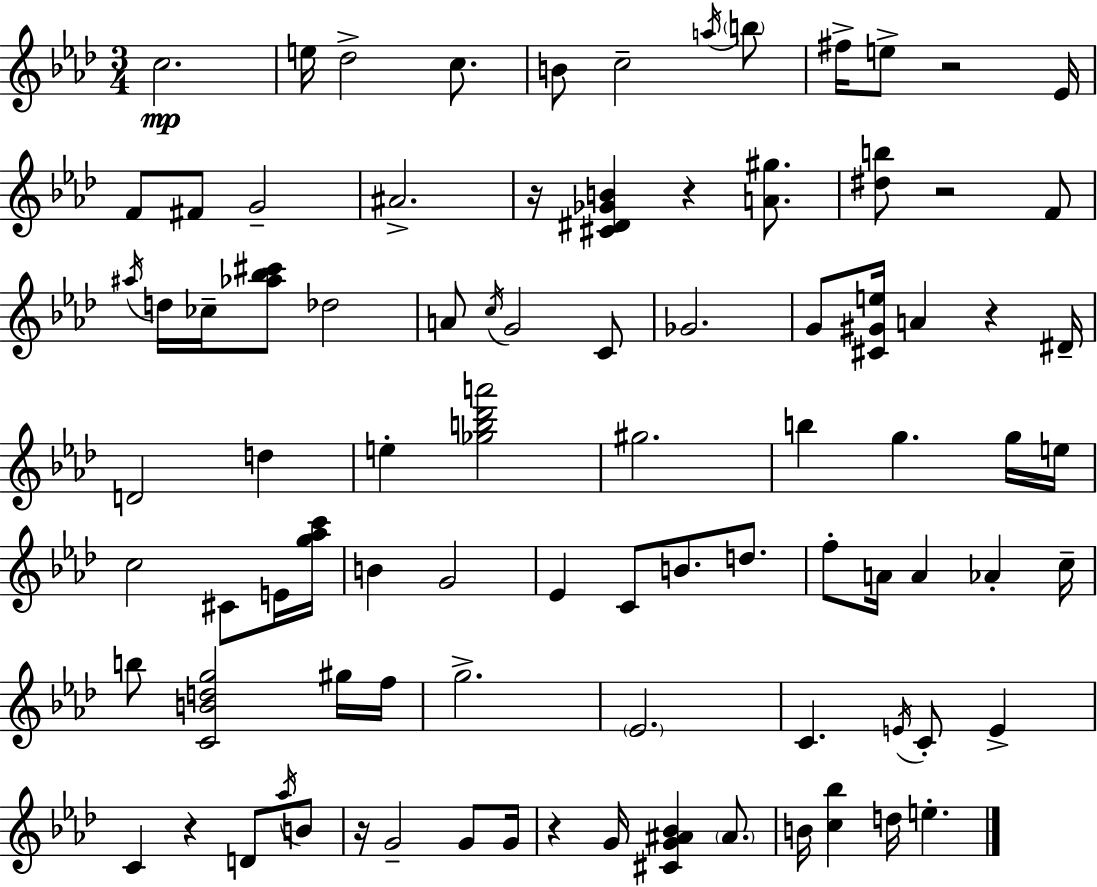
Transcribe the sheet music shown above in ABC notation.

X:1
T:
M:3/4
L:1/8
K:Fm
!mp!c6 | =e/2 !accent!d4 c3/2 | =B !tenuto!c4 {/=a/2} =b | !accent!^f/2 !accent!=e z4 _E/2 |
F ^F !tenuto!G4 | !accent!^A6 | z/2 [^C^D_G=B]2 z2 [=A^g]3/2 | [^d=b] z4 F |
{/^a/2} =d/2 !tenuto!_c/2 [_ab^c'] _d4 | =A {/c/2} G4 C | _G6 | G [^C^G=e]/2 =A2 z2 !tenuto!^D/2 |
=D4 =d2 | .=e2 [_g=bd'=a']4 | ^g6 | =b2 g3 g/2 =e/2 |
c4 ^C =E/2 [ga=c']/2 | =B2 G4 | E2 C =B3/2 =d3/2 | .f =A/2 =A2 ._A2 !tenuto!c/2 |
=b [C=B=dg]4 ^g/2 f/2 | !accent!g6 | E6 | C3 {/=E/2} .C !accent!=E2 |
C2 z2 =D {/a/2} =B | z/2 !tenuto!G4 G G/2 | z2 G/2 [^CG^AB]2 ^A3/2 | =B/2 [c_b]2 =d/2 .=e3 |]